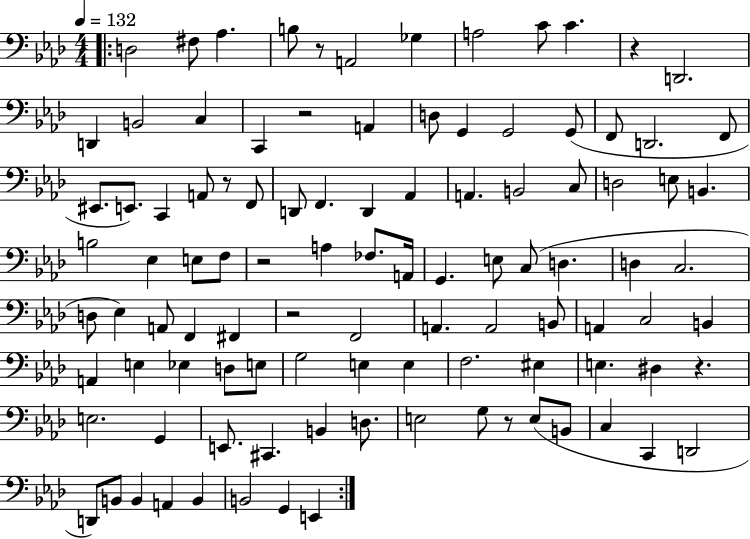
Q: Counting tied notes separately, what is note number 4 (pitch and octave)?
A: B3